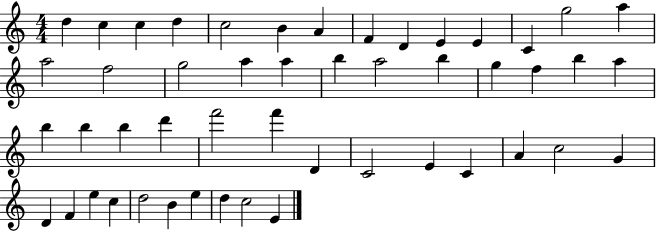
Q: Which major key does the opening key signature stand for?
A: C major